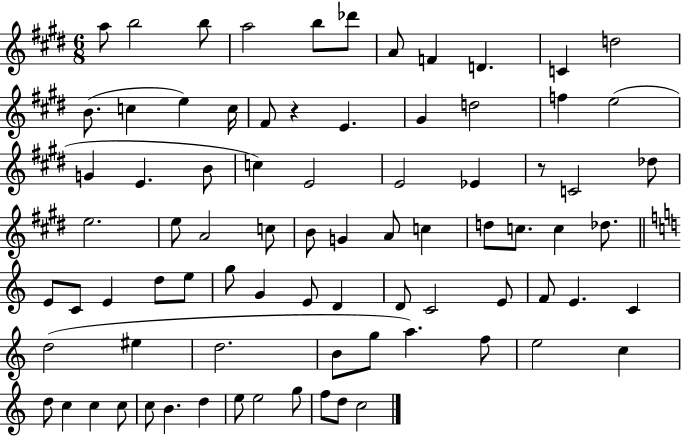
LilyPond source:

{
  \clef treble
  \numericTimeSignature
  \time 6/8
  \key e \major
  a''8 b''2 b''8 | a''2 b''8 des'''8 | a'8 f'4 d'4. | c'4 d''2 | \break b'8.( c''4 e''4) c''16 | fis'8 r4 e'4. | gis'4 d''2 | f''4 e''2( | \break g'4 e'4. b'8 | c''4) e'2 | e'2 ees'4 | r8 c'2 des''8 | \break e''2. | e''8 a'2 c''8 | b'8 g'4 a'8 c''4 | d''8 c''8. c''4 des''8. | \break \bar "||" \break \key c \major e'8 c'8 e'4 d''8 e''8 | g''8 g'4 e'8 d'4 | d'8 c'2 e'8 | f'8 e'4. c'4 | \break d''2( eis''4 | d''2. | b'8 g''8 a''4.) f''8 | e''2 c''4 | \break d''8 c''4 c''4 c''8 | c''8 b'4. d''4 | e''8 e''2 g''8 | f''8 d''8 c''2 | \break \bar "|."
}